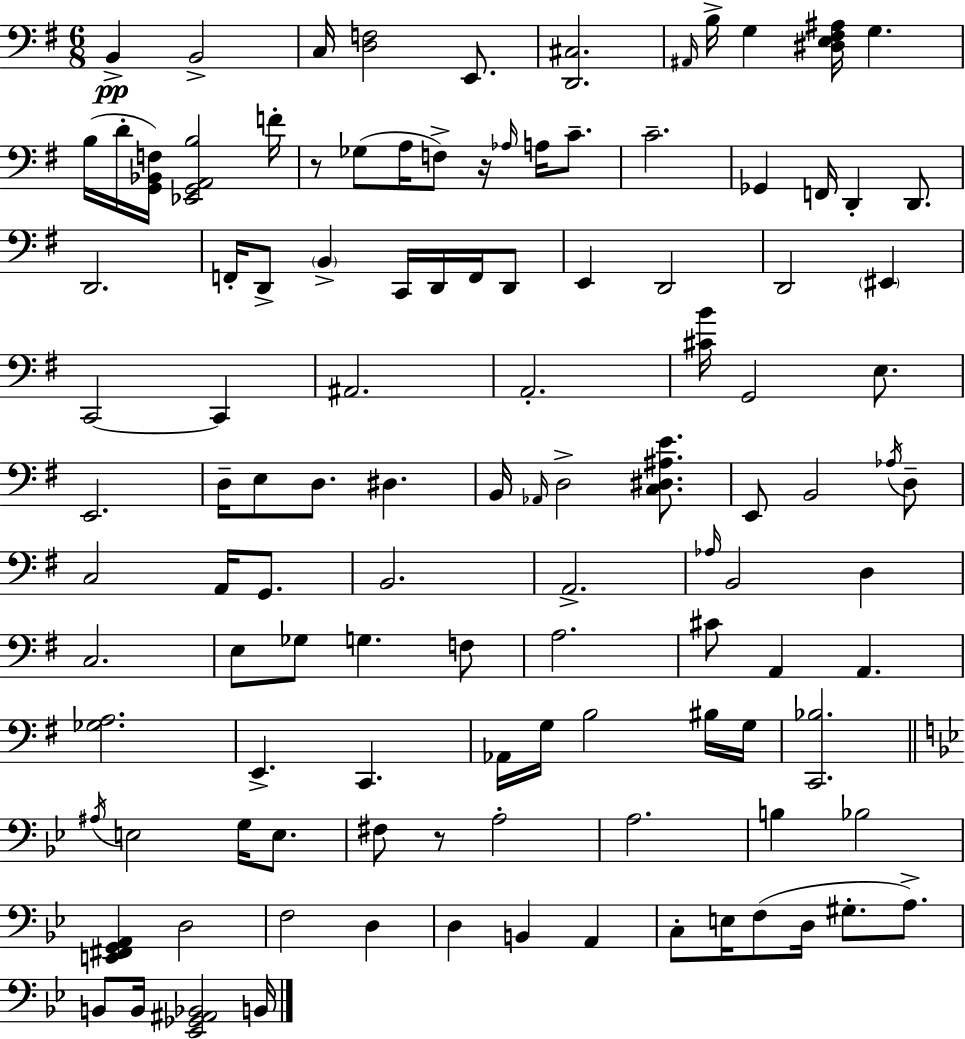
{
  \clef bass
  \numericTimeSignature
  \time 6/8
  \key e \minor
  b,4->\pp b,2-> | c16 <d f>2 e,8. | <d, cis>2. | \grace { ais,16 } b16-> g4 <dis e fis ais>16 g4. | \break b16( d'16-. <g, bes, f>16) <ees, g, a, b>2 f'16-. | r8 ges8( a16 f8->) r16 \grace { aes16 } a16 c'8.-- | c'2.-- | ges,4 f,16 d,4-. d,8. | \break d,2. | f,16-. d,8-> \parenthesize b,4-> c,16 d,16 f,16 d,8 | e,4 d,2 | d,2 \parenthesize eis,4 | \break c,2~ c,4 | ais,2. | a,2.-. | <cis' b'>16 g,2 e8. | \break e,2. | d16-- e8 d8. dis4. | b,16 \grace { aes,16 } d2-> <c dis ais e'>8. | e,8 b,2 \acciaccatura { aes16 } d8-- | \break c2 a,16 g,8. | b,2. | a,2.-> | \grace { aes16 } b,2 d4 | \break c2. | e8 ges8 g4. f8 | a2. | cis'8 a,4 a,4. | \break <ges a>2. | e,4.-> c,4. | aes,16 g16 b2 bis16 g16 | <c, bes>2. | \break \bar "||" \break \key g \minor \acciaccatura { ais16 } e2 g16 e8. | fis8 r8 a2-. | a2. | b4 bes2 | \break <e, fis, g, a,>4 d2 | f2 d4 | d4 b,4 a,4 | c8-. e16 f8( d16 gis8.-. a8.->) | \break b,8 b,16 <ees, ges, ais, bes,>2 b,16 | \bar "|."
}